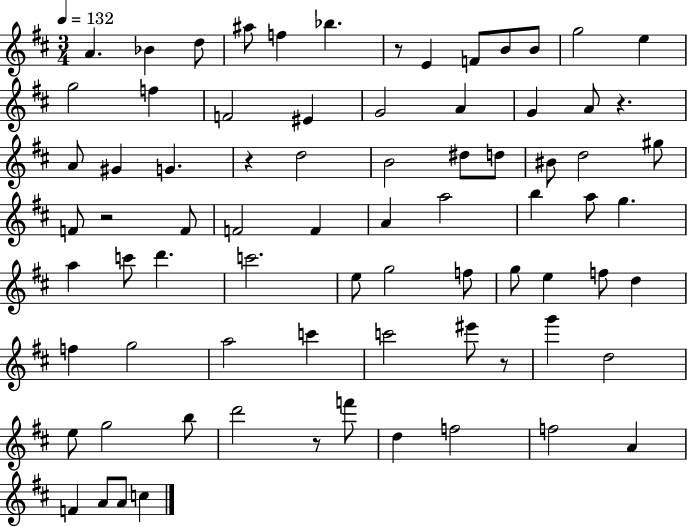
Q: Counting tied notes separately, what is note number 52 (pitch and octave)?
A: G5